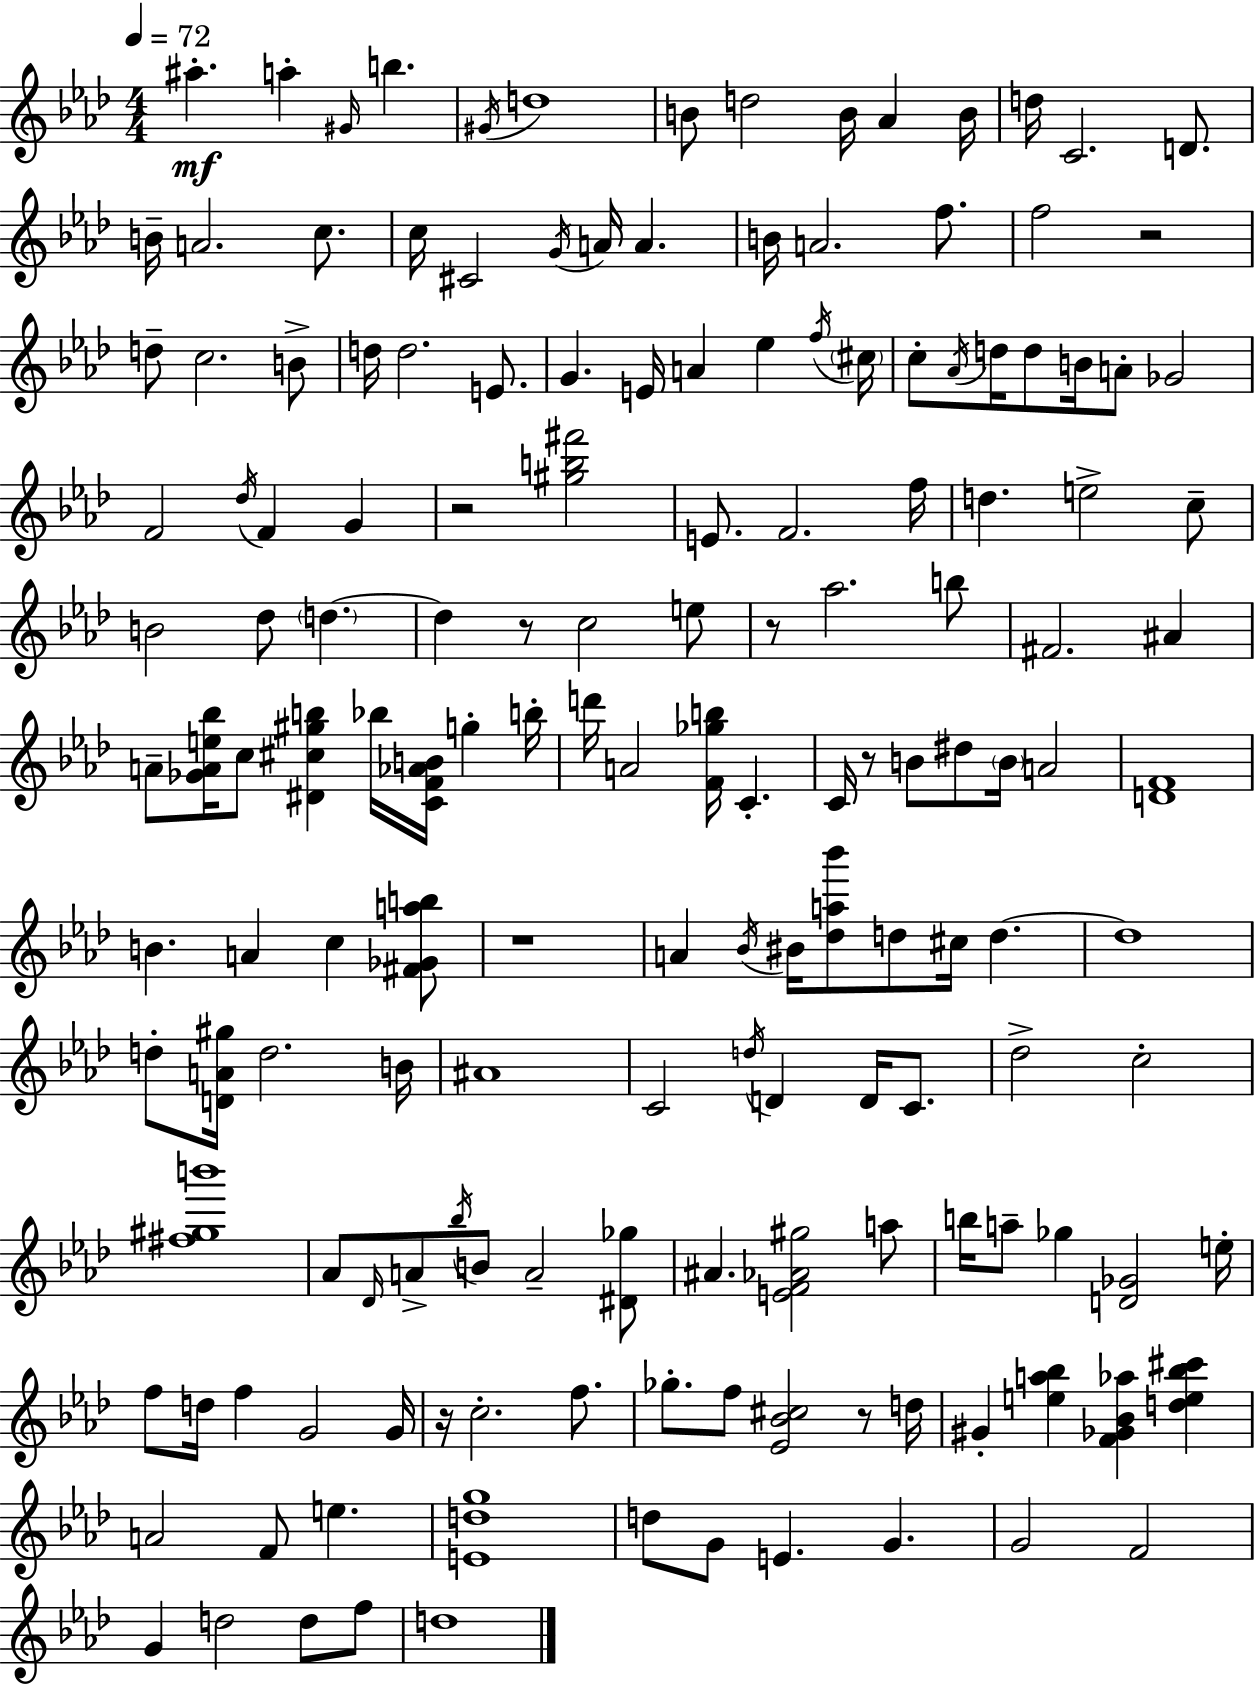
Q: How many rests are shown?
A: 8